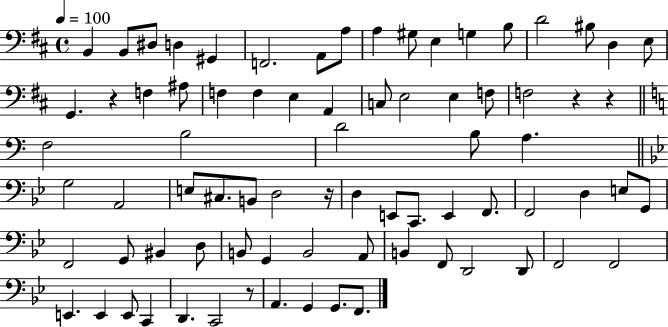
X:1
T:
M:C
L:1/8
Q:1/4=100
K:D clef=bass
B,,2 B,, ^D, =D,2 ^G,,2 | =F,,6 A,, A, | A,2 ^G, E,2 =G,2 B, | D4 ^B, D,2 E, |
G,,3 z2 =F,2 ^A, | =F,2 =F,2 E,2 A,,2 | =C, E,4 E,2 =F, | =F,4 z2 z2 ||
K:C clef=bass
F,4 B,4 | D4 B, A,3 ||
K:Bb clef=bass
G,4 A,,4 | =E, ^C,3/2 =B,, D,4 z/2 | D,2 =E,, C,,3/2 =E,,2 F,,3/2 | F,,4 D,2 =E, G,, |
F,,4 G,, ^B,,2 D, | =B,, G,,2 =B,,4 A,, | =B,,2 F,, D,,4 D,, | F,,4 F,,4 |
=E,,3 =E,,2 =E,, C,,2 | D,,3 C,,4 z | A,,3 G,,2 G,,3/2 F,,3/2 |]